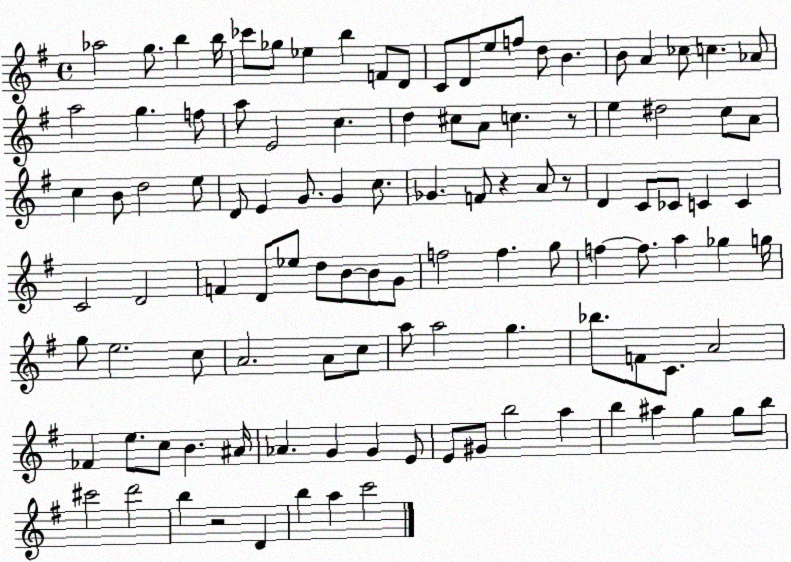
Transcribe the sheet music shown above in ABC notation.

X:1
T:
M:C
L:1/8
K:G
_a4 g3/2 b2 b/2 | _c' _g _e2 b2 =F D | C D e =f d B3 | B A2 _c =c3 _A |
a4 g3 =f | a E4 c3 | d2 ^c A =c3 z | e2 ^d4 c A |
c2 B d4 e | D E2 G3/2 G2 c3/2 | _G3 =F z2 A z | D2 C _C =C2 =C2 |
C4 D4 | =F2 D _e d B- B G | =f4 =f3 g | =f2- =f3/2 a2 _g2 =g/2 |
g e6 c | A6 A c | a a4 g3 | _b3/2 =F C3/2 A4 |
_F2 e3/2 c B3 ^A/2 | _A3 G2 G2 E | E ^G b4 a2 | b2 ^a2 g2 g b |
^c'4 d'4 | b2 z4 D2 | b2 a2 c'4 |]